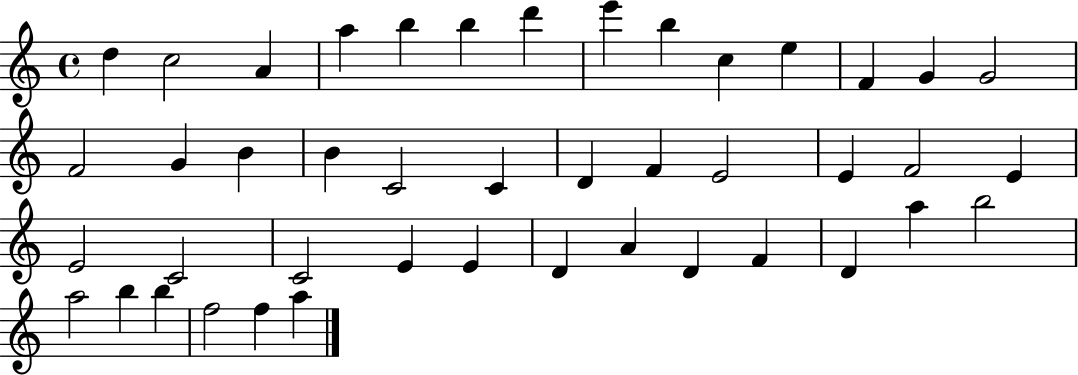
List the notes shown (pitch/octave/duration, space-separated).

D5/q C5/h A4/q A5/q B5/q B5/q D6/q E6/q B5/q C5/q E5/q F4/q G4/q G4/h F4/h G4/q B4/q B4/q C4/h C4/q D4/q F4/q E4/h E4/q F4/h E4/q E4/h C4/h C4/h E4/q E4/q D4/q A4/q D4/q F4/q D4/q A5/q B5/h A5/h B5/q B5/q F5/h F5/q A5/q